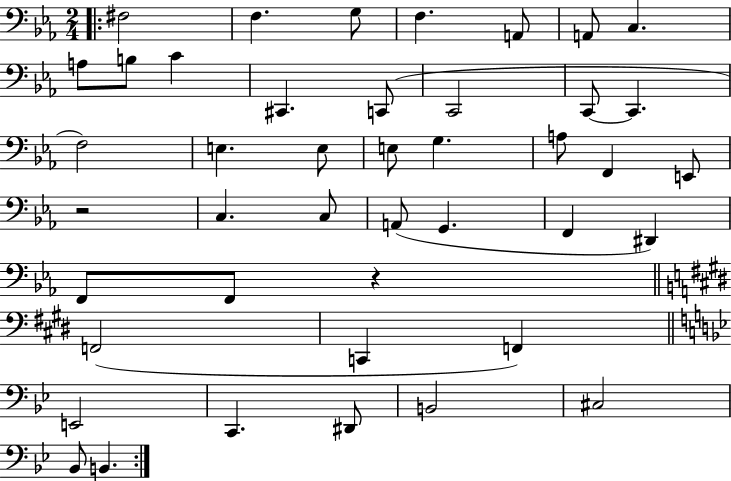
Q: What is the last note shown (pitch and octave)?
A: B2